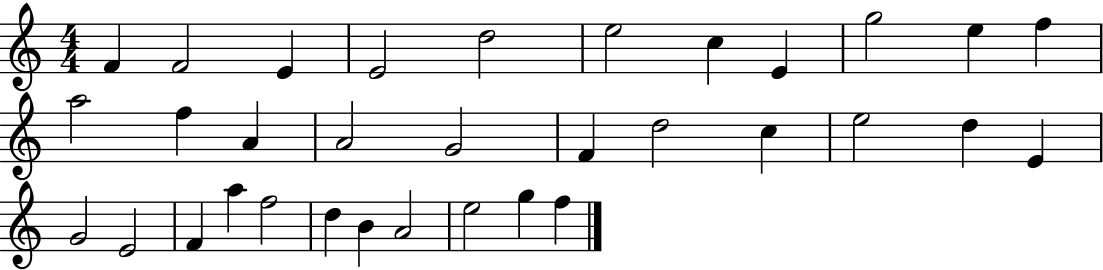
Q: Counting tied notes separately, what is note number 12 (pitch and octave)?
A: A5